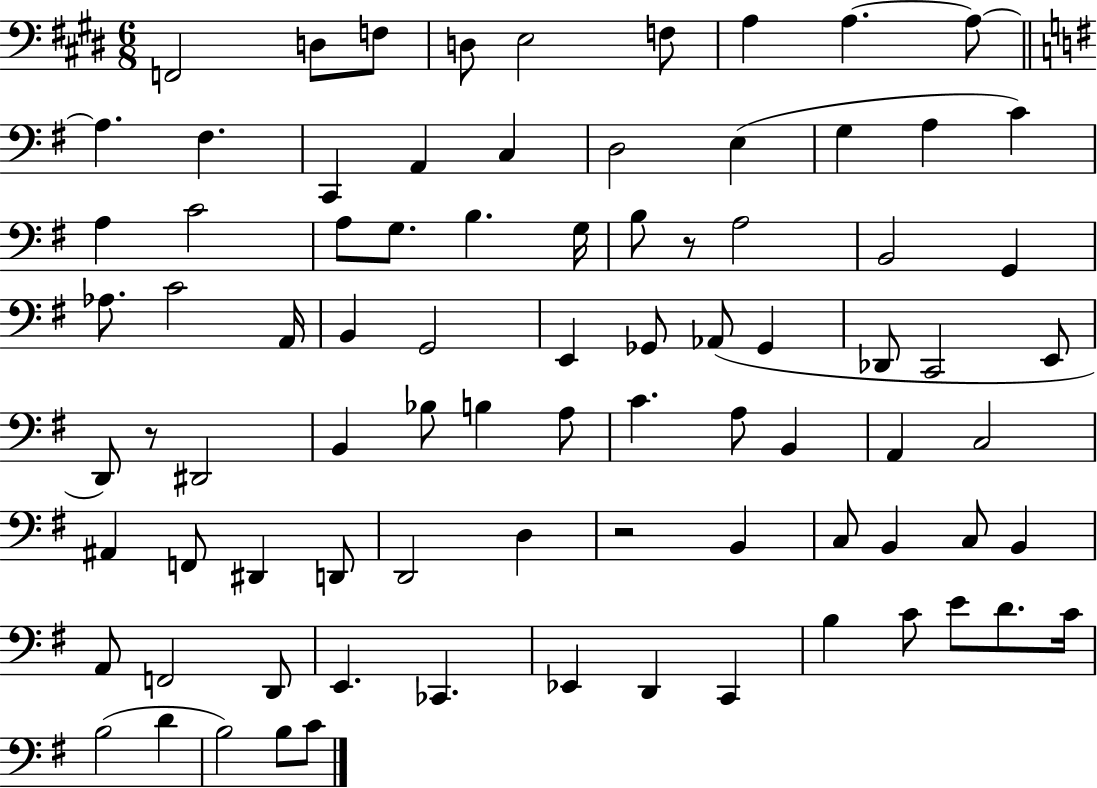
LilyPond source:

{
  \clef bass
  \numericTimeSignature
  \time 6/8
  \key e \major
  f,2 d8 f8 | d8 e2 f8 | a4 a4.~ a8~ | \bar "||" \break \key g \major a4. fis4. | c,4 a,4 c4 | d2 e4( | g4 a4 c'4) | \break a4 c'2 | a8 g8. b4. g16 | b8 r8 a2 | b,2 g,4 | \break aes8. c'2 a,16 | b,4 g,2 | e,4 ges,8 aes,8( ges,4 | des,8 c,2 e,8 | \break d,8) r8 dis,2 | b,4 bes8 b4 a8 | c'4. a8 b,4 | a,4 c2 | \break ais,4 f,8 dis,4 d,8 | d,2 d4 | r2 b,4 | c8 b,4 c8 b,4 | \break a,8 f,2 d,8 | e,4. ces,4. | ees,4 d,4 c,4 | b4 c'8 e'8 d'8. c'16 | \break b2( d'4 | b2) b8 c'8 | \bar "|."
}